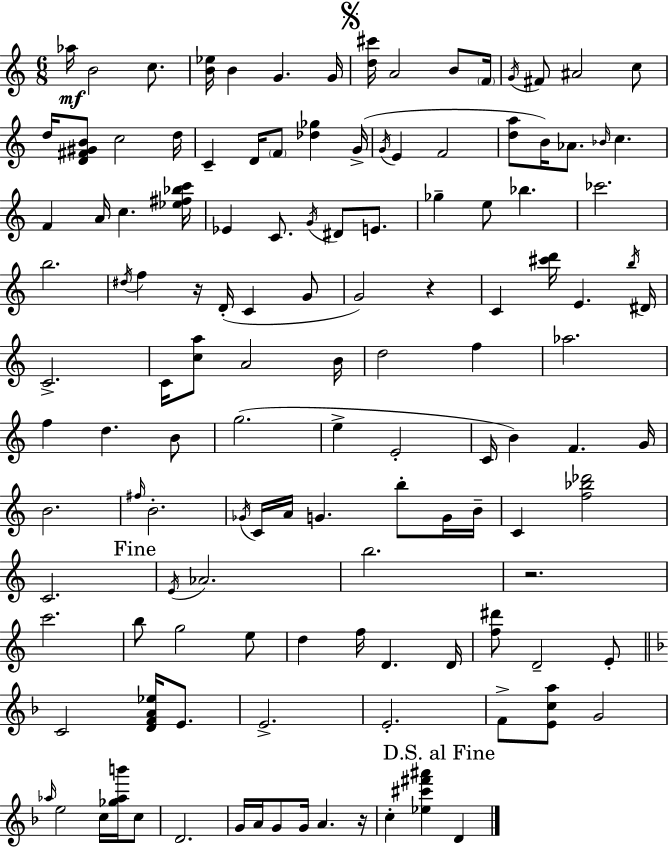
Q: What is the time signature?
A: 6/8